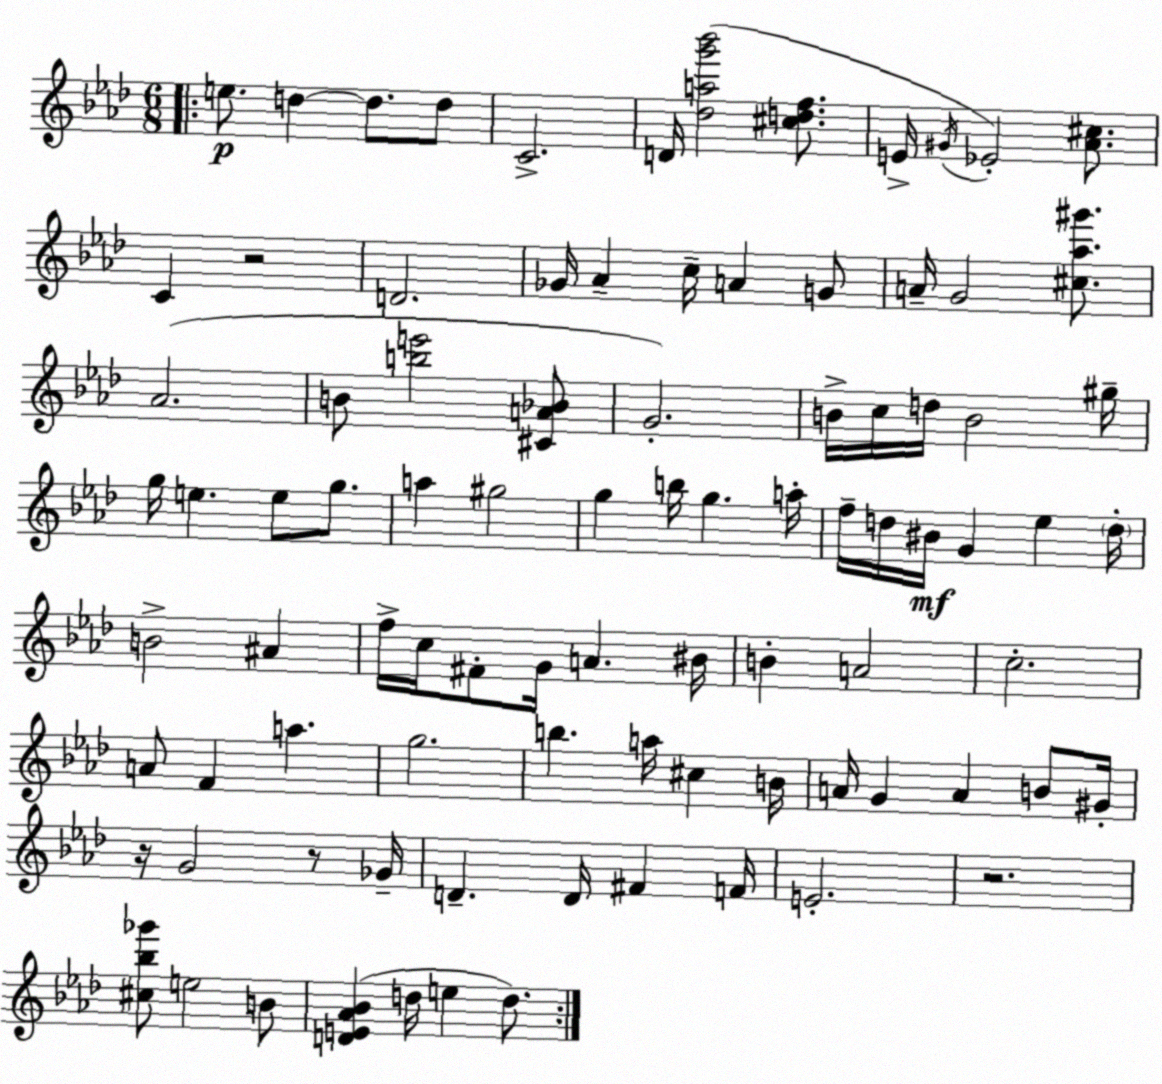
X:1
T:
M:6/8
L:1/8
K:Ab
|: !p!=e3/2 =d2- =d3/2 =d | !accent!C6 | =D/2 ([_d=ag'b']4 [^c=df]3/2 | !accent!=E/2 {/^G/2} ._E4) [A^c]3/2 |
C2 z4 | =D6 | _G/2 !tenuto!A2 !tenuto!c/2 =A2 =G | !tenuto!=A/2 G4 [^c_a^g']3/2 |
(A6 | =B [=b=e']4 [^C=A_B] | .G6) | !accent!=B/2 c/2 =d/2 =B4 !tenuto!^g/2 |
g/2 =e3 =e g3/2 | =a2 ^g4 | g2 =b/2 g3 .=a/2 | !tenuto!f/2 =d/2 !mf!^B/2 G2 e2 .=d/2 |
!accent!=B4 ^A2 | !accent!f/2 c/2 .^F G/2 =A3 ^B/2 | .=B2 =A4 | .c6 |
=A F2 =a3 | g6 | =b3 =a/2 ^c2 =B/2 | =A/2 G2 =A2 =B .^G/2 |
z/2 G4 z !tenuto!_G/2 | !tenuto!=D3 =D/2 ^F2 =F/2 | .=E6 | z6 |
[^cb_g'] =e4 =B | ([=D=EAB]2 =d/2 =e2 =d3/2) :|